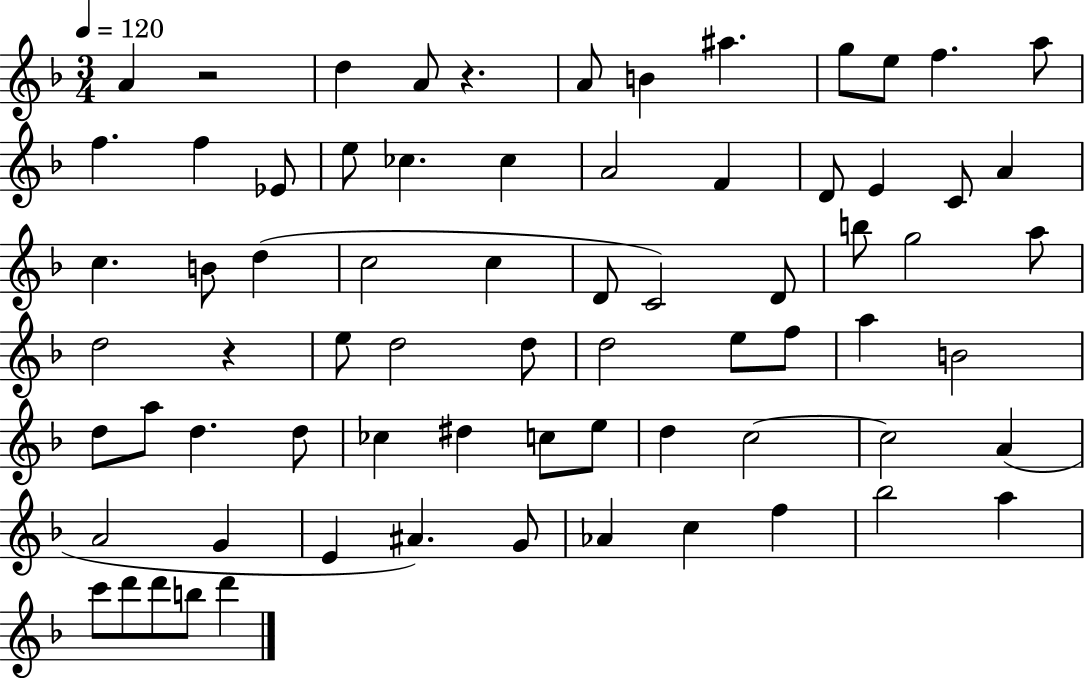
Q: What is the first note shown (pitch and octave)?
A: A4